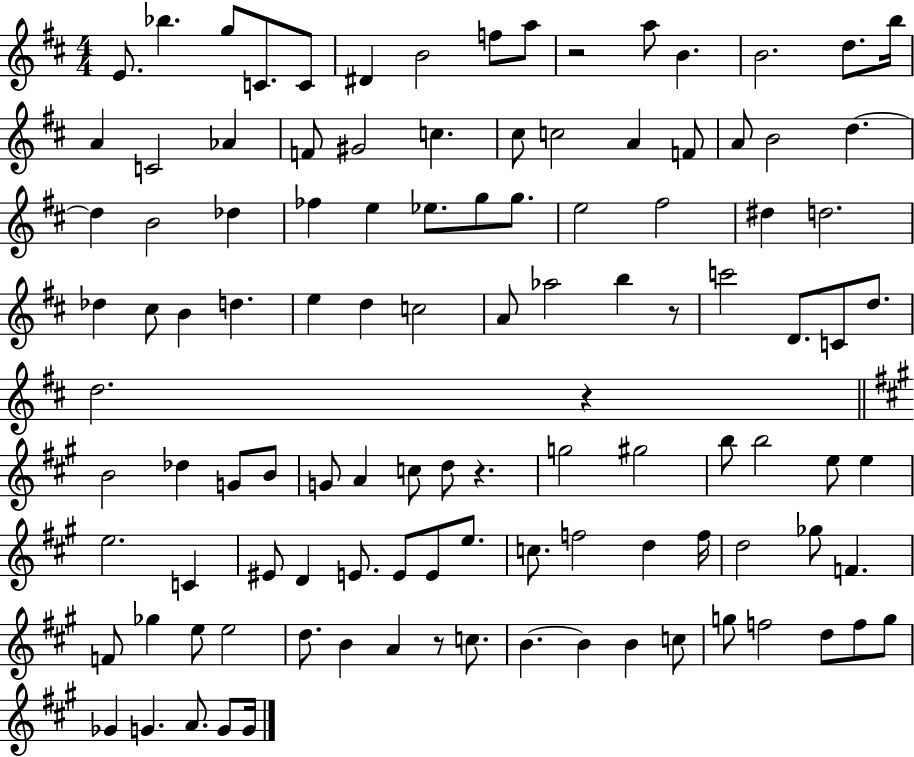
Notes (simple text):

E4/e. Bb5/q. G5/e C4/e. C4/e D#4/q B4/h F5/e A5/e R/h A5/e B4/q. B4/h. D5/e. B5/s A4/q C4/h Ab4/q F4/e G#4/h C5/q. C#5/e C5/h A4/q F4/e A4/e B4/h D5/q. D5/q B4/h Db5/q Fb5/q E5/q Eb5/e. G5/e G5/e. E5/h F#5/h D#5/q D5/h. Db5/q C#5/e B4/q D5/q. E5/q D5/q C5/h A4/e Ab5/h B5/q R/e C6/h D4/e. C4/e D5/e. D5/h. R/q B4/h Db5/q G4/e B4/e G4/e A4/q C5/e D5/e R/q. G5/h G#5/h B5/e B5/h E5/e E5/q E5/h. C4/q E#4/e D4/q E4/e. E4/e E4/e E5/e. C5/e. F5/h D5/q F5/s D5/h Gb5/e F4/q. F4/e Gb5/q E5/e E5/h D5/e. B4/q A4/q R/e C5/e. B4/q. B4/q B4/q C5/e G5/e F5/h D5/e F5/e G5/e Gb4/q G4/q. A4/e. G4/e G4/s